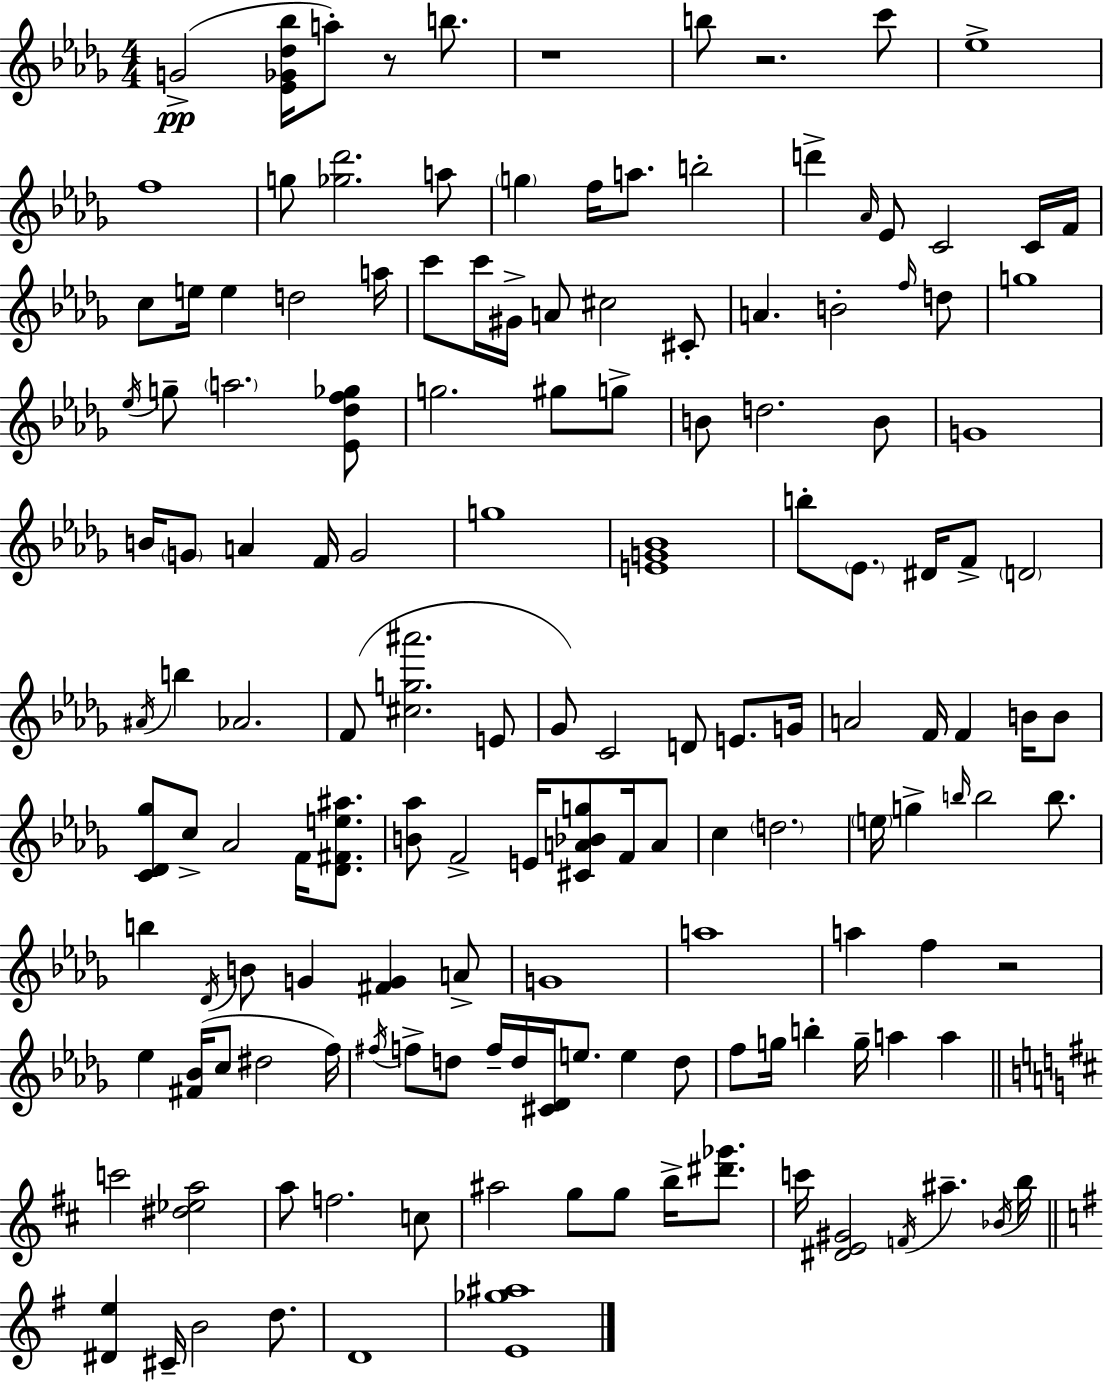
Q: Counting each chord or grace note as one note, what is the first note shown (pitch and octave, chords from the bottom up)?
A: G4